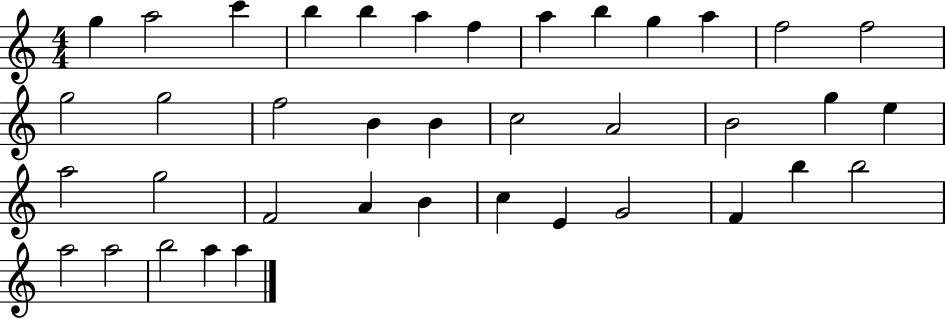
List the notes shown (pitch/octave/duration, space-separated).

G5/q A5/h C6/q B5/q B5/q A5/q F5/q A5/q B5/q G5/q A5/q F5/h F5/h G5/h G5/h F5/h B4/q B4/q C5/h A4/h B4/h G5/q E5/q A5/h G5/h F4/h A4/q B4/q C5/q E4/q G4/h F4/q B5/q B5/h A5/h A5/h B5/h A5/q A5/q